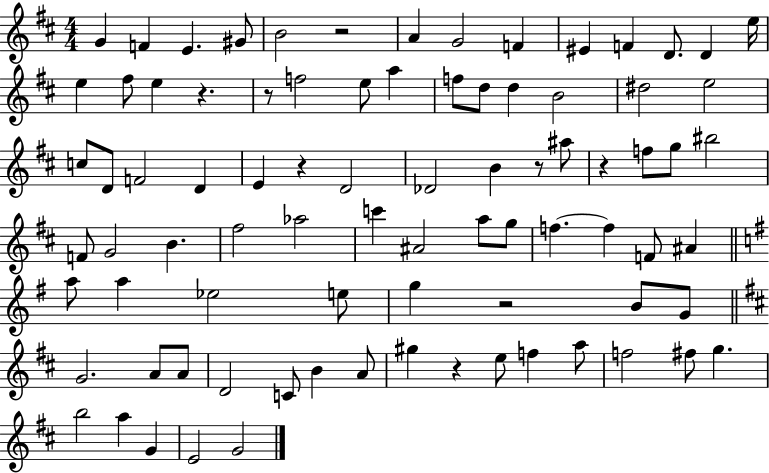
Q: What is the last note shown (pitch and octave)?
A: G4